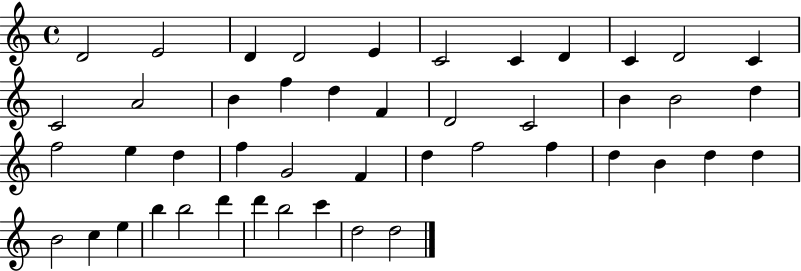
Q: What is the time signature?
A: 4/4